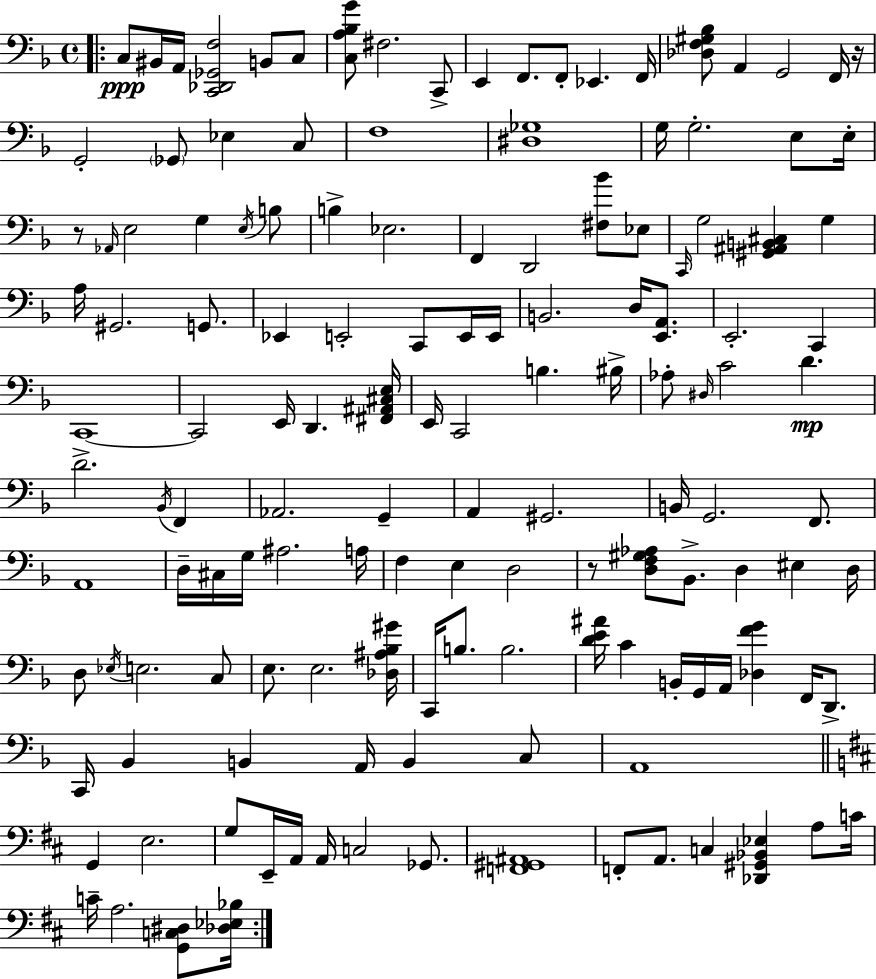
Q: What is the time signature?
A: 4/4